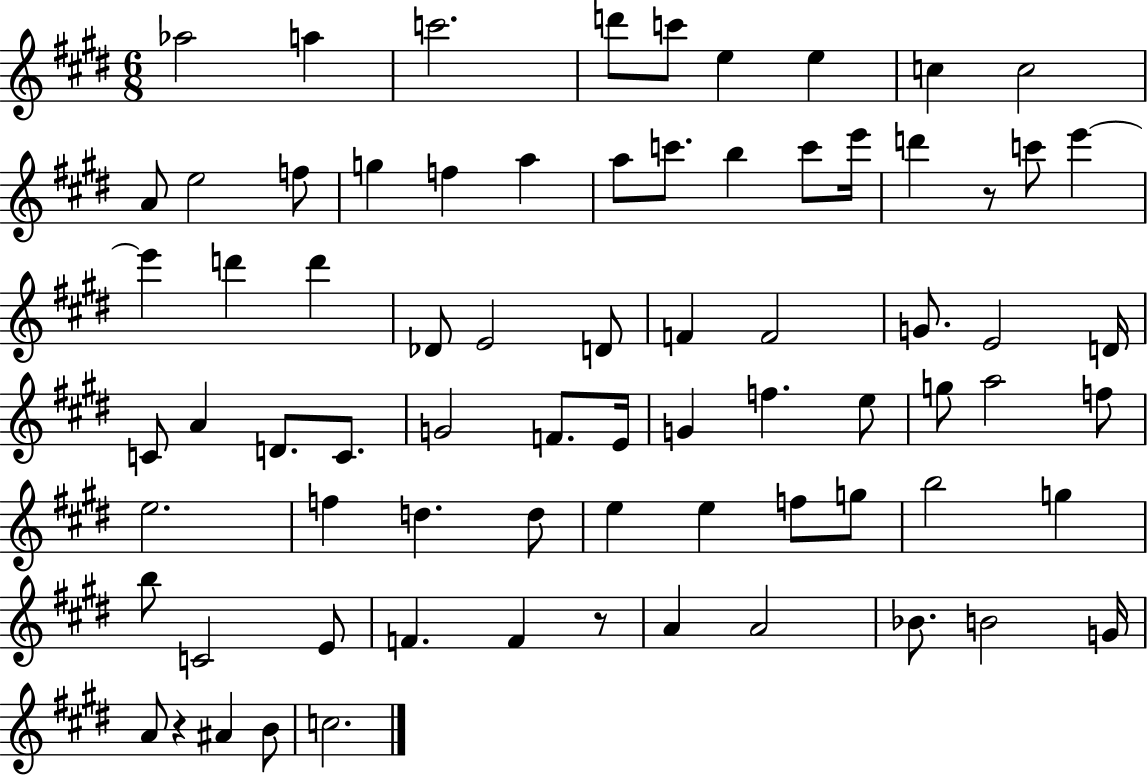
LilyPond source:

{
  \clef treble
  \numericTimeSignature
  \time 6/8
  \key e \major
  aes''2 a''4 | c'''2. | d'''8 c'''8 e''4 e''4 | c''4 c''2 | \break a'8 e''2 f''8 | g''4 f''4 a''4 | a''8 c'''8. b''4 c'''8 e'''16 | d'''4 r8 c'''8 e'''4~ | \break e'''4 d'''4 d'''4 | des'8 e'2 d'8 | f'4 f'2 | g'8. e'2 d'16 | \break c'8 a'4 d'8. c'8. | g'2 f'8. e'16 | g'4 f''4. e''8 | g''8 a''2 f''8 | \break e''2. | f''4 d''4. d''8 | e''4 e''4 f''8 g''8 | b''2 g''4 | \break b''8 c'2 e'8 | f'4. f'4 r8 | a'4 a'2 | bes'8. b'2 g'16 | \break a'8 r4 ais'4 b'8 | c''2. | \bar "|."
}